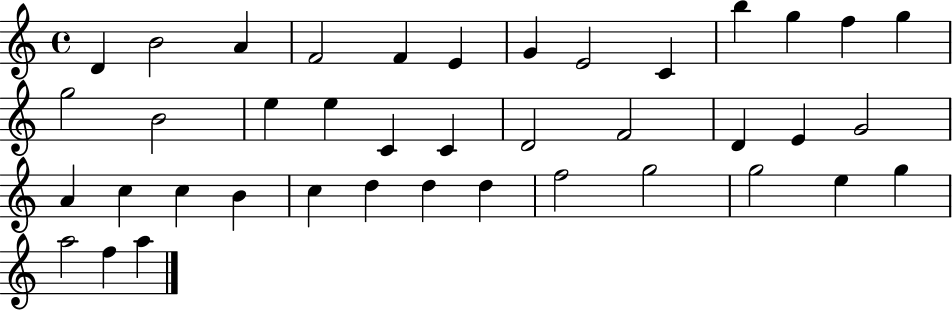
D4/q B4/h A4/q F4/h F4/q E4/q G4/q E4/h C4/q B5/q G5/q F5/q G5/q G5/h B4/h E5/q E5/q C4/q C4/q D4/h F4/h D4/q E4/q G4/h A4/q C5/q C5/q B4/q C5/q D5/q D5/q D5/q F5/h G5/h G5/h E5/q G5/q A5/h F5/q A5/q